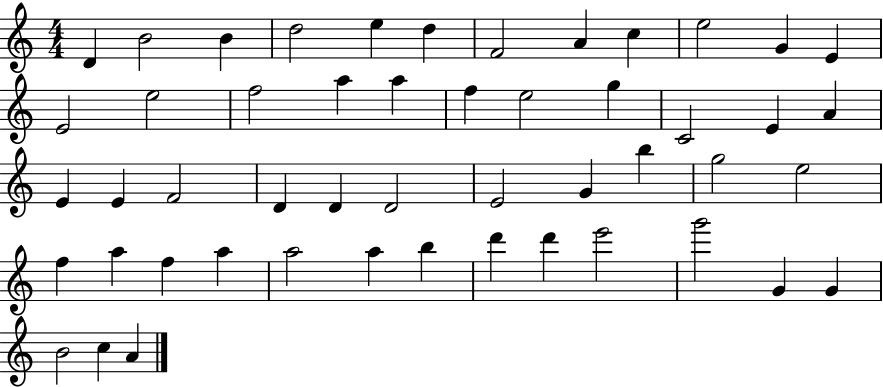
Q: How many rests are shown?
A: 0